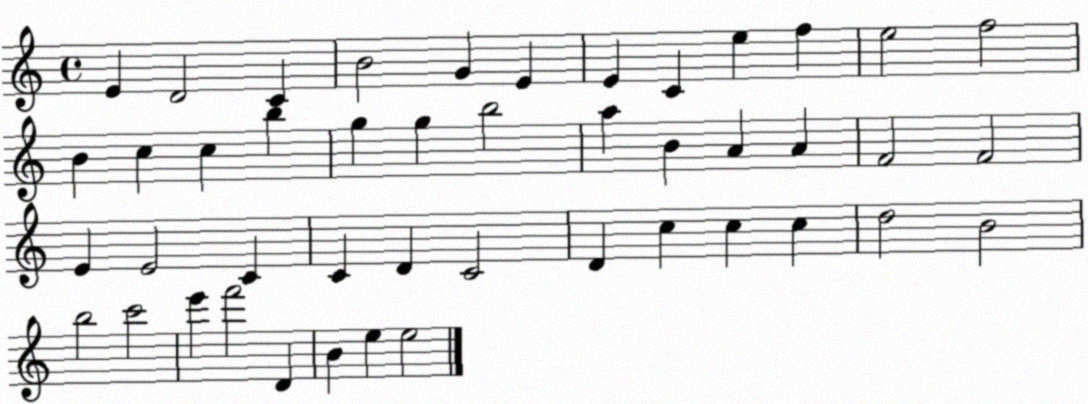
X:1
T:
M:C
L:1/8
K:C
E2 D4 C2 | B4 G2 E2 | E2 C2 e2 f2 | e4 f4 |
B2 c2 c2 b2 | g2 g2 b4 | a2 B2 A2 A2 | F4 F4 |
E2 E4 C2 | C2 D2 C4 | D2 c2 c2 c2 | d4 B4 |
b4 c'4 | e'2 f'4 D2 | B2 e2 e4 |]